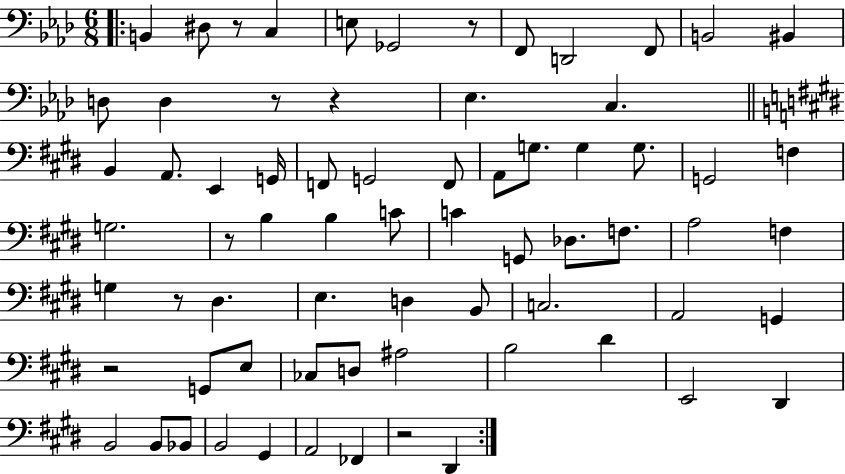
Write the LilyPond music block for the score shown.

{
  \clef bass
  \numericTimeSignature
  \time 6/8
  \key aes \major
  \repeat volta 2 { \bar ".|:" b,4 dis8 r8 c4 | e8 ges,2 r8 | f,8 d,2 f,8 | b,2 bis,4 | \break d8 d4 r8 r4 | ees4. c4. | \bar "||" \break \key e \major b,4 a,8. e,4 g,16 | f,8 g,2 f,8 | a,8 g8. g4 g8. | g,2 f4 | \break g2. | r8 b4 b4 c'8 | c'4 g,8 des8. f8. | a2 f4 | \break g4 r8 dis4. | e4. d4 b,8 | c2. | a,2 g,4 | \break r2 g,8 e8 | ces8 d8 ais2 | b2 dis'4 | e,2 dis,4 | \break b,2 b,8 bes,8 | b,2 gis,4 | a,2 fes,4 | r2 dis,4 | \break }
}